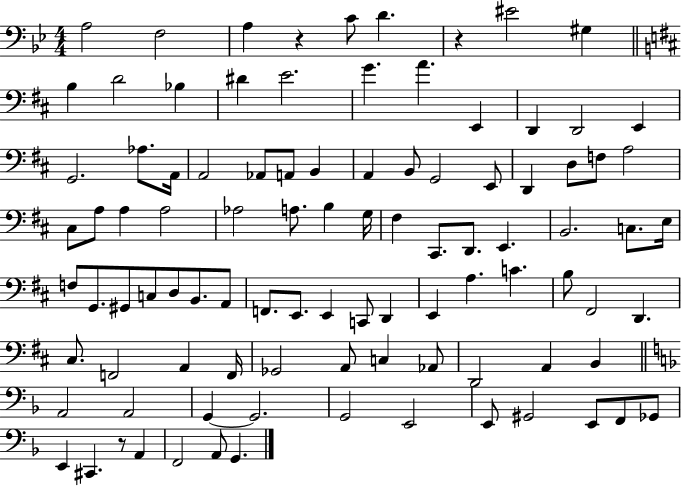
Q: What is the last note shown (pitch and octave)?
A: G2